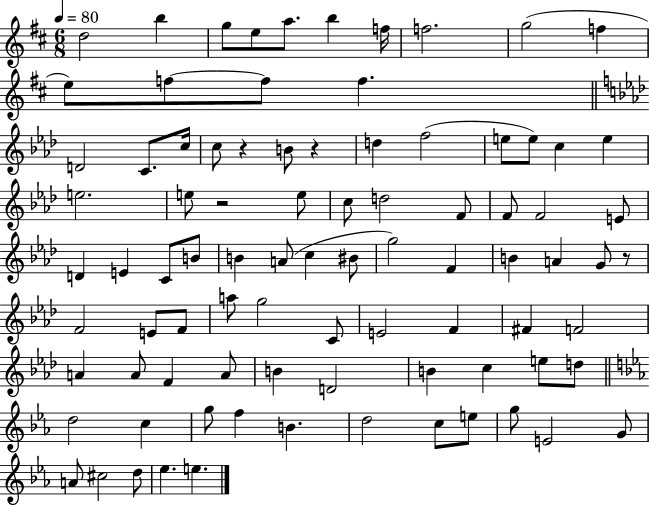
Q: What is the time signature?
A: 6/8